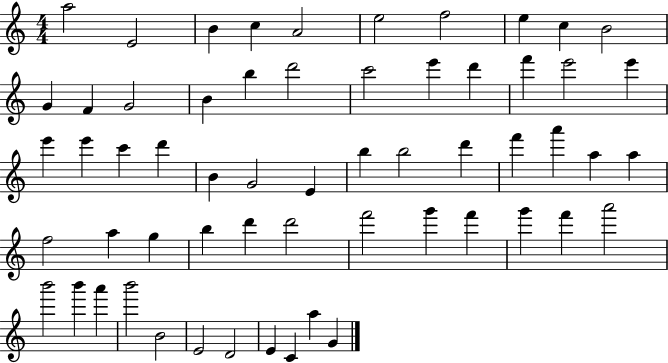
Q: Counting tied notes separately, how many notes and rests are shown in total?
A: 59